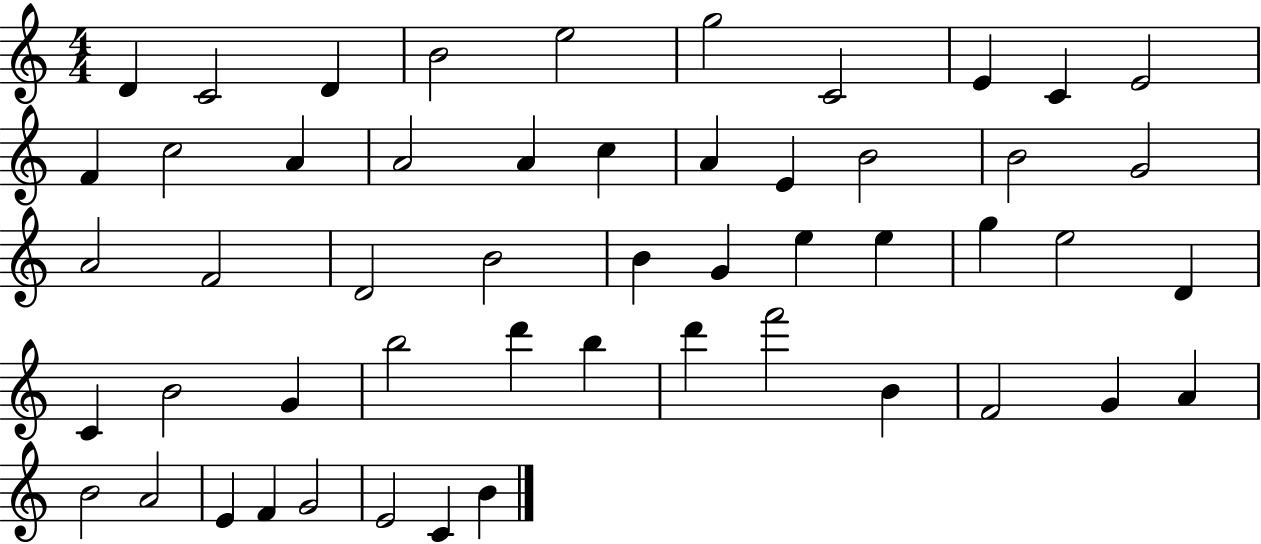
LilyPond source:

{
  \clef treble
  \numericTimeSignature
  \time 4/4
  \key c \major
  d'4 c'2 d'4 | b'2 e''2 | g''2 c'2 | e'4 c'4 e'2 | \break f'4 c''2 a'4 | a'2 a'4 c''4 | a'4 e'4 b'2 | b'2 g'2 | \break a'2 f'2 | d'2 b'2 | b'4 g'4 e''4 e''4 | g''4 e''2 d'4 | \break c'4 b'2 g'4 | b''2 d'''4 b''4 | d'''4 f'''2 b'4 | f'2 g'4 a'4 | \break b'2 a'2 | e'4 f'4 g'2 | e'2 c'4 b'4 | \bar "|."
}